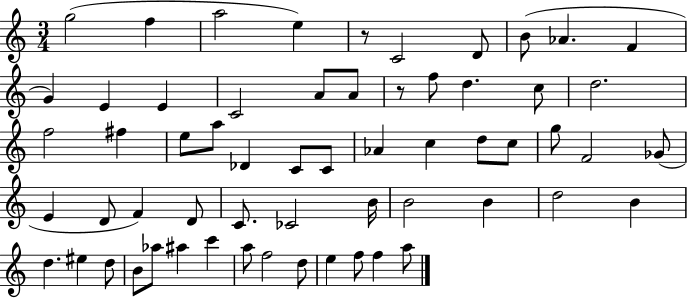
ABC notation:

X:1
T:
M:3/4
L:1/8
K:C
(g4 f2 | a4 e2) | z C4 D | (B _A3 F2 |
G2) E2 E2 | C4 A A | z f d3 c | d6 |
f4 ^f2 | e a _D2 C C | _A2 c2 d c | g F4 (_G |
E2 D F2) D | C3/2 _C4 B/2 | B4 B2 | d4 B2 |
d3 ^e2 d | B _a ^a2 c'2 | a f4 d | e2 f f2 a |]